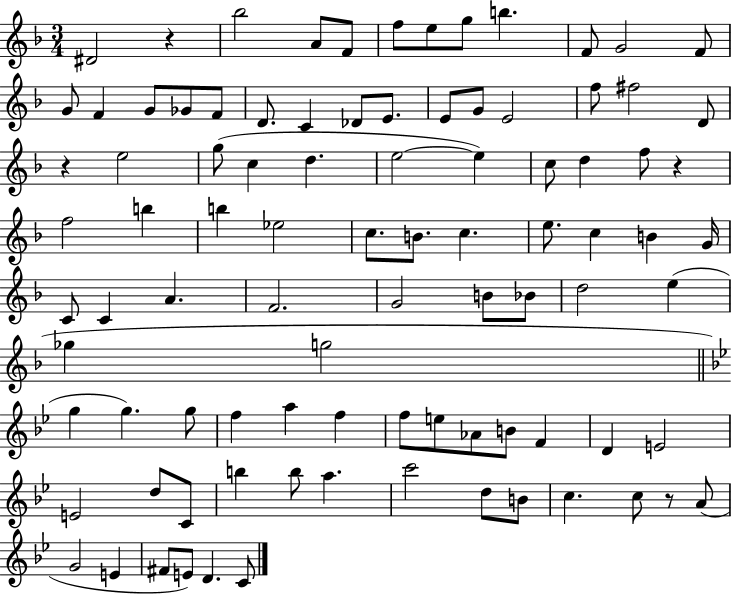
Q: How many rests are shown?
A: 4